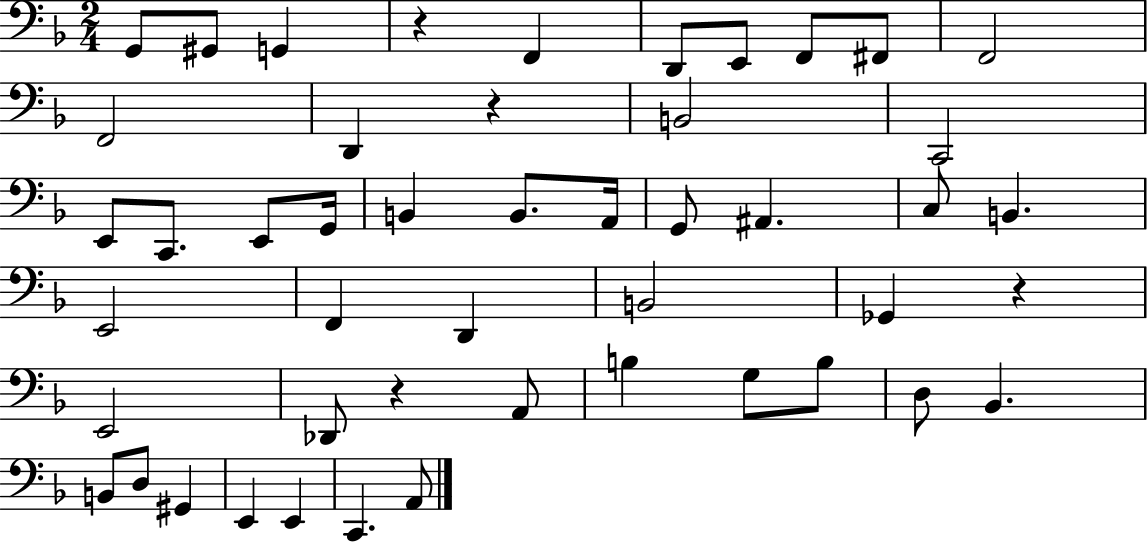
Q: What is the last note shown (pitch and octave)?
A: A2